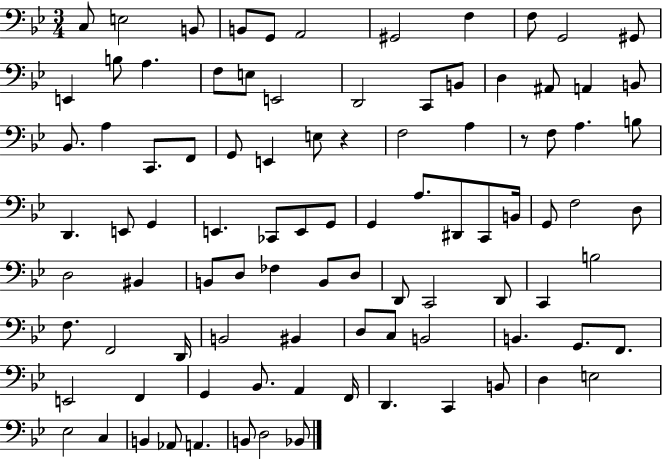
{
  \clef bass
  \numericTimeSignature
  \time 3/4
  \key bes \major
  c8 e2 b,8 | b,8 g,8 a,2 | gis,2 f4 | f8 g,2 gis,8 | \break e,4 b8 a4. | f8 e8 e,2 | d,2 c,8 b,8 | d4 ais,8 a,4 b,8 | \break bes,8. a4 c,8. f,8 | g,8 e,4 e8 r4 | f2 a4 | r8 f8 a4. b8 | \break d,4. e,8 g,4 | e,4. ces,8 e,8 g,8 | g,4 a8. dis,8 c,8 b,16 | g,8 f2 d8 | \break d2 bis,4 | b,8 d8 fes4 b,8 d8 | d,8 c,2 d,8 | c,4 b2 | \break f8. f,2 d,16 | b,2 bis,4 | d8 c8 b,2 | b,4. g,8. f,8. | \break e,2 f,4 | g,4 bes,8. a,4 f,16 | d,4. c,4 b,8 | d4 e2 | \break ees2 c4 | b,4 aes,8 a,4. | b,8 d2 bes,8 | \bar "|."
}